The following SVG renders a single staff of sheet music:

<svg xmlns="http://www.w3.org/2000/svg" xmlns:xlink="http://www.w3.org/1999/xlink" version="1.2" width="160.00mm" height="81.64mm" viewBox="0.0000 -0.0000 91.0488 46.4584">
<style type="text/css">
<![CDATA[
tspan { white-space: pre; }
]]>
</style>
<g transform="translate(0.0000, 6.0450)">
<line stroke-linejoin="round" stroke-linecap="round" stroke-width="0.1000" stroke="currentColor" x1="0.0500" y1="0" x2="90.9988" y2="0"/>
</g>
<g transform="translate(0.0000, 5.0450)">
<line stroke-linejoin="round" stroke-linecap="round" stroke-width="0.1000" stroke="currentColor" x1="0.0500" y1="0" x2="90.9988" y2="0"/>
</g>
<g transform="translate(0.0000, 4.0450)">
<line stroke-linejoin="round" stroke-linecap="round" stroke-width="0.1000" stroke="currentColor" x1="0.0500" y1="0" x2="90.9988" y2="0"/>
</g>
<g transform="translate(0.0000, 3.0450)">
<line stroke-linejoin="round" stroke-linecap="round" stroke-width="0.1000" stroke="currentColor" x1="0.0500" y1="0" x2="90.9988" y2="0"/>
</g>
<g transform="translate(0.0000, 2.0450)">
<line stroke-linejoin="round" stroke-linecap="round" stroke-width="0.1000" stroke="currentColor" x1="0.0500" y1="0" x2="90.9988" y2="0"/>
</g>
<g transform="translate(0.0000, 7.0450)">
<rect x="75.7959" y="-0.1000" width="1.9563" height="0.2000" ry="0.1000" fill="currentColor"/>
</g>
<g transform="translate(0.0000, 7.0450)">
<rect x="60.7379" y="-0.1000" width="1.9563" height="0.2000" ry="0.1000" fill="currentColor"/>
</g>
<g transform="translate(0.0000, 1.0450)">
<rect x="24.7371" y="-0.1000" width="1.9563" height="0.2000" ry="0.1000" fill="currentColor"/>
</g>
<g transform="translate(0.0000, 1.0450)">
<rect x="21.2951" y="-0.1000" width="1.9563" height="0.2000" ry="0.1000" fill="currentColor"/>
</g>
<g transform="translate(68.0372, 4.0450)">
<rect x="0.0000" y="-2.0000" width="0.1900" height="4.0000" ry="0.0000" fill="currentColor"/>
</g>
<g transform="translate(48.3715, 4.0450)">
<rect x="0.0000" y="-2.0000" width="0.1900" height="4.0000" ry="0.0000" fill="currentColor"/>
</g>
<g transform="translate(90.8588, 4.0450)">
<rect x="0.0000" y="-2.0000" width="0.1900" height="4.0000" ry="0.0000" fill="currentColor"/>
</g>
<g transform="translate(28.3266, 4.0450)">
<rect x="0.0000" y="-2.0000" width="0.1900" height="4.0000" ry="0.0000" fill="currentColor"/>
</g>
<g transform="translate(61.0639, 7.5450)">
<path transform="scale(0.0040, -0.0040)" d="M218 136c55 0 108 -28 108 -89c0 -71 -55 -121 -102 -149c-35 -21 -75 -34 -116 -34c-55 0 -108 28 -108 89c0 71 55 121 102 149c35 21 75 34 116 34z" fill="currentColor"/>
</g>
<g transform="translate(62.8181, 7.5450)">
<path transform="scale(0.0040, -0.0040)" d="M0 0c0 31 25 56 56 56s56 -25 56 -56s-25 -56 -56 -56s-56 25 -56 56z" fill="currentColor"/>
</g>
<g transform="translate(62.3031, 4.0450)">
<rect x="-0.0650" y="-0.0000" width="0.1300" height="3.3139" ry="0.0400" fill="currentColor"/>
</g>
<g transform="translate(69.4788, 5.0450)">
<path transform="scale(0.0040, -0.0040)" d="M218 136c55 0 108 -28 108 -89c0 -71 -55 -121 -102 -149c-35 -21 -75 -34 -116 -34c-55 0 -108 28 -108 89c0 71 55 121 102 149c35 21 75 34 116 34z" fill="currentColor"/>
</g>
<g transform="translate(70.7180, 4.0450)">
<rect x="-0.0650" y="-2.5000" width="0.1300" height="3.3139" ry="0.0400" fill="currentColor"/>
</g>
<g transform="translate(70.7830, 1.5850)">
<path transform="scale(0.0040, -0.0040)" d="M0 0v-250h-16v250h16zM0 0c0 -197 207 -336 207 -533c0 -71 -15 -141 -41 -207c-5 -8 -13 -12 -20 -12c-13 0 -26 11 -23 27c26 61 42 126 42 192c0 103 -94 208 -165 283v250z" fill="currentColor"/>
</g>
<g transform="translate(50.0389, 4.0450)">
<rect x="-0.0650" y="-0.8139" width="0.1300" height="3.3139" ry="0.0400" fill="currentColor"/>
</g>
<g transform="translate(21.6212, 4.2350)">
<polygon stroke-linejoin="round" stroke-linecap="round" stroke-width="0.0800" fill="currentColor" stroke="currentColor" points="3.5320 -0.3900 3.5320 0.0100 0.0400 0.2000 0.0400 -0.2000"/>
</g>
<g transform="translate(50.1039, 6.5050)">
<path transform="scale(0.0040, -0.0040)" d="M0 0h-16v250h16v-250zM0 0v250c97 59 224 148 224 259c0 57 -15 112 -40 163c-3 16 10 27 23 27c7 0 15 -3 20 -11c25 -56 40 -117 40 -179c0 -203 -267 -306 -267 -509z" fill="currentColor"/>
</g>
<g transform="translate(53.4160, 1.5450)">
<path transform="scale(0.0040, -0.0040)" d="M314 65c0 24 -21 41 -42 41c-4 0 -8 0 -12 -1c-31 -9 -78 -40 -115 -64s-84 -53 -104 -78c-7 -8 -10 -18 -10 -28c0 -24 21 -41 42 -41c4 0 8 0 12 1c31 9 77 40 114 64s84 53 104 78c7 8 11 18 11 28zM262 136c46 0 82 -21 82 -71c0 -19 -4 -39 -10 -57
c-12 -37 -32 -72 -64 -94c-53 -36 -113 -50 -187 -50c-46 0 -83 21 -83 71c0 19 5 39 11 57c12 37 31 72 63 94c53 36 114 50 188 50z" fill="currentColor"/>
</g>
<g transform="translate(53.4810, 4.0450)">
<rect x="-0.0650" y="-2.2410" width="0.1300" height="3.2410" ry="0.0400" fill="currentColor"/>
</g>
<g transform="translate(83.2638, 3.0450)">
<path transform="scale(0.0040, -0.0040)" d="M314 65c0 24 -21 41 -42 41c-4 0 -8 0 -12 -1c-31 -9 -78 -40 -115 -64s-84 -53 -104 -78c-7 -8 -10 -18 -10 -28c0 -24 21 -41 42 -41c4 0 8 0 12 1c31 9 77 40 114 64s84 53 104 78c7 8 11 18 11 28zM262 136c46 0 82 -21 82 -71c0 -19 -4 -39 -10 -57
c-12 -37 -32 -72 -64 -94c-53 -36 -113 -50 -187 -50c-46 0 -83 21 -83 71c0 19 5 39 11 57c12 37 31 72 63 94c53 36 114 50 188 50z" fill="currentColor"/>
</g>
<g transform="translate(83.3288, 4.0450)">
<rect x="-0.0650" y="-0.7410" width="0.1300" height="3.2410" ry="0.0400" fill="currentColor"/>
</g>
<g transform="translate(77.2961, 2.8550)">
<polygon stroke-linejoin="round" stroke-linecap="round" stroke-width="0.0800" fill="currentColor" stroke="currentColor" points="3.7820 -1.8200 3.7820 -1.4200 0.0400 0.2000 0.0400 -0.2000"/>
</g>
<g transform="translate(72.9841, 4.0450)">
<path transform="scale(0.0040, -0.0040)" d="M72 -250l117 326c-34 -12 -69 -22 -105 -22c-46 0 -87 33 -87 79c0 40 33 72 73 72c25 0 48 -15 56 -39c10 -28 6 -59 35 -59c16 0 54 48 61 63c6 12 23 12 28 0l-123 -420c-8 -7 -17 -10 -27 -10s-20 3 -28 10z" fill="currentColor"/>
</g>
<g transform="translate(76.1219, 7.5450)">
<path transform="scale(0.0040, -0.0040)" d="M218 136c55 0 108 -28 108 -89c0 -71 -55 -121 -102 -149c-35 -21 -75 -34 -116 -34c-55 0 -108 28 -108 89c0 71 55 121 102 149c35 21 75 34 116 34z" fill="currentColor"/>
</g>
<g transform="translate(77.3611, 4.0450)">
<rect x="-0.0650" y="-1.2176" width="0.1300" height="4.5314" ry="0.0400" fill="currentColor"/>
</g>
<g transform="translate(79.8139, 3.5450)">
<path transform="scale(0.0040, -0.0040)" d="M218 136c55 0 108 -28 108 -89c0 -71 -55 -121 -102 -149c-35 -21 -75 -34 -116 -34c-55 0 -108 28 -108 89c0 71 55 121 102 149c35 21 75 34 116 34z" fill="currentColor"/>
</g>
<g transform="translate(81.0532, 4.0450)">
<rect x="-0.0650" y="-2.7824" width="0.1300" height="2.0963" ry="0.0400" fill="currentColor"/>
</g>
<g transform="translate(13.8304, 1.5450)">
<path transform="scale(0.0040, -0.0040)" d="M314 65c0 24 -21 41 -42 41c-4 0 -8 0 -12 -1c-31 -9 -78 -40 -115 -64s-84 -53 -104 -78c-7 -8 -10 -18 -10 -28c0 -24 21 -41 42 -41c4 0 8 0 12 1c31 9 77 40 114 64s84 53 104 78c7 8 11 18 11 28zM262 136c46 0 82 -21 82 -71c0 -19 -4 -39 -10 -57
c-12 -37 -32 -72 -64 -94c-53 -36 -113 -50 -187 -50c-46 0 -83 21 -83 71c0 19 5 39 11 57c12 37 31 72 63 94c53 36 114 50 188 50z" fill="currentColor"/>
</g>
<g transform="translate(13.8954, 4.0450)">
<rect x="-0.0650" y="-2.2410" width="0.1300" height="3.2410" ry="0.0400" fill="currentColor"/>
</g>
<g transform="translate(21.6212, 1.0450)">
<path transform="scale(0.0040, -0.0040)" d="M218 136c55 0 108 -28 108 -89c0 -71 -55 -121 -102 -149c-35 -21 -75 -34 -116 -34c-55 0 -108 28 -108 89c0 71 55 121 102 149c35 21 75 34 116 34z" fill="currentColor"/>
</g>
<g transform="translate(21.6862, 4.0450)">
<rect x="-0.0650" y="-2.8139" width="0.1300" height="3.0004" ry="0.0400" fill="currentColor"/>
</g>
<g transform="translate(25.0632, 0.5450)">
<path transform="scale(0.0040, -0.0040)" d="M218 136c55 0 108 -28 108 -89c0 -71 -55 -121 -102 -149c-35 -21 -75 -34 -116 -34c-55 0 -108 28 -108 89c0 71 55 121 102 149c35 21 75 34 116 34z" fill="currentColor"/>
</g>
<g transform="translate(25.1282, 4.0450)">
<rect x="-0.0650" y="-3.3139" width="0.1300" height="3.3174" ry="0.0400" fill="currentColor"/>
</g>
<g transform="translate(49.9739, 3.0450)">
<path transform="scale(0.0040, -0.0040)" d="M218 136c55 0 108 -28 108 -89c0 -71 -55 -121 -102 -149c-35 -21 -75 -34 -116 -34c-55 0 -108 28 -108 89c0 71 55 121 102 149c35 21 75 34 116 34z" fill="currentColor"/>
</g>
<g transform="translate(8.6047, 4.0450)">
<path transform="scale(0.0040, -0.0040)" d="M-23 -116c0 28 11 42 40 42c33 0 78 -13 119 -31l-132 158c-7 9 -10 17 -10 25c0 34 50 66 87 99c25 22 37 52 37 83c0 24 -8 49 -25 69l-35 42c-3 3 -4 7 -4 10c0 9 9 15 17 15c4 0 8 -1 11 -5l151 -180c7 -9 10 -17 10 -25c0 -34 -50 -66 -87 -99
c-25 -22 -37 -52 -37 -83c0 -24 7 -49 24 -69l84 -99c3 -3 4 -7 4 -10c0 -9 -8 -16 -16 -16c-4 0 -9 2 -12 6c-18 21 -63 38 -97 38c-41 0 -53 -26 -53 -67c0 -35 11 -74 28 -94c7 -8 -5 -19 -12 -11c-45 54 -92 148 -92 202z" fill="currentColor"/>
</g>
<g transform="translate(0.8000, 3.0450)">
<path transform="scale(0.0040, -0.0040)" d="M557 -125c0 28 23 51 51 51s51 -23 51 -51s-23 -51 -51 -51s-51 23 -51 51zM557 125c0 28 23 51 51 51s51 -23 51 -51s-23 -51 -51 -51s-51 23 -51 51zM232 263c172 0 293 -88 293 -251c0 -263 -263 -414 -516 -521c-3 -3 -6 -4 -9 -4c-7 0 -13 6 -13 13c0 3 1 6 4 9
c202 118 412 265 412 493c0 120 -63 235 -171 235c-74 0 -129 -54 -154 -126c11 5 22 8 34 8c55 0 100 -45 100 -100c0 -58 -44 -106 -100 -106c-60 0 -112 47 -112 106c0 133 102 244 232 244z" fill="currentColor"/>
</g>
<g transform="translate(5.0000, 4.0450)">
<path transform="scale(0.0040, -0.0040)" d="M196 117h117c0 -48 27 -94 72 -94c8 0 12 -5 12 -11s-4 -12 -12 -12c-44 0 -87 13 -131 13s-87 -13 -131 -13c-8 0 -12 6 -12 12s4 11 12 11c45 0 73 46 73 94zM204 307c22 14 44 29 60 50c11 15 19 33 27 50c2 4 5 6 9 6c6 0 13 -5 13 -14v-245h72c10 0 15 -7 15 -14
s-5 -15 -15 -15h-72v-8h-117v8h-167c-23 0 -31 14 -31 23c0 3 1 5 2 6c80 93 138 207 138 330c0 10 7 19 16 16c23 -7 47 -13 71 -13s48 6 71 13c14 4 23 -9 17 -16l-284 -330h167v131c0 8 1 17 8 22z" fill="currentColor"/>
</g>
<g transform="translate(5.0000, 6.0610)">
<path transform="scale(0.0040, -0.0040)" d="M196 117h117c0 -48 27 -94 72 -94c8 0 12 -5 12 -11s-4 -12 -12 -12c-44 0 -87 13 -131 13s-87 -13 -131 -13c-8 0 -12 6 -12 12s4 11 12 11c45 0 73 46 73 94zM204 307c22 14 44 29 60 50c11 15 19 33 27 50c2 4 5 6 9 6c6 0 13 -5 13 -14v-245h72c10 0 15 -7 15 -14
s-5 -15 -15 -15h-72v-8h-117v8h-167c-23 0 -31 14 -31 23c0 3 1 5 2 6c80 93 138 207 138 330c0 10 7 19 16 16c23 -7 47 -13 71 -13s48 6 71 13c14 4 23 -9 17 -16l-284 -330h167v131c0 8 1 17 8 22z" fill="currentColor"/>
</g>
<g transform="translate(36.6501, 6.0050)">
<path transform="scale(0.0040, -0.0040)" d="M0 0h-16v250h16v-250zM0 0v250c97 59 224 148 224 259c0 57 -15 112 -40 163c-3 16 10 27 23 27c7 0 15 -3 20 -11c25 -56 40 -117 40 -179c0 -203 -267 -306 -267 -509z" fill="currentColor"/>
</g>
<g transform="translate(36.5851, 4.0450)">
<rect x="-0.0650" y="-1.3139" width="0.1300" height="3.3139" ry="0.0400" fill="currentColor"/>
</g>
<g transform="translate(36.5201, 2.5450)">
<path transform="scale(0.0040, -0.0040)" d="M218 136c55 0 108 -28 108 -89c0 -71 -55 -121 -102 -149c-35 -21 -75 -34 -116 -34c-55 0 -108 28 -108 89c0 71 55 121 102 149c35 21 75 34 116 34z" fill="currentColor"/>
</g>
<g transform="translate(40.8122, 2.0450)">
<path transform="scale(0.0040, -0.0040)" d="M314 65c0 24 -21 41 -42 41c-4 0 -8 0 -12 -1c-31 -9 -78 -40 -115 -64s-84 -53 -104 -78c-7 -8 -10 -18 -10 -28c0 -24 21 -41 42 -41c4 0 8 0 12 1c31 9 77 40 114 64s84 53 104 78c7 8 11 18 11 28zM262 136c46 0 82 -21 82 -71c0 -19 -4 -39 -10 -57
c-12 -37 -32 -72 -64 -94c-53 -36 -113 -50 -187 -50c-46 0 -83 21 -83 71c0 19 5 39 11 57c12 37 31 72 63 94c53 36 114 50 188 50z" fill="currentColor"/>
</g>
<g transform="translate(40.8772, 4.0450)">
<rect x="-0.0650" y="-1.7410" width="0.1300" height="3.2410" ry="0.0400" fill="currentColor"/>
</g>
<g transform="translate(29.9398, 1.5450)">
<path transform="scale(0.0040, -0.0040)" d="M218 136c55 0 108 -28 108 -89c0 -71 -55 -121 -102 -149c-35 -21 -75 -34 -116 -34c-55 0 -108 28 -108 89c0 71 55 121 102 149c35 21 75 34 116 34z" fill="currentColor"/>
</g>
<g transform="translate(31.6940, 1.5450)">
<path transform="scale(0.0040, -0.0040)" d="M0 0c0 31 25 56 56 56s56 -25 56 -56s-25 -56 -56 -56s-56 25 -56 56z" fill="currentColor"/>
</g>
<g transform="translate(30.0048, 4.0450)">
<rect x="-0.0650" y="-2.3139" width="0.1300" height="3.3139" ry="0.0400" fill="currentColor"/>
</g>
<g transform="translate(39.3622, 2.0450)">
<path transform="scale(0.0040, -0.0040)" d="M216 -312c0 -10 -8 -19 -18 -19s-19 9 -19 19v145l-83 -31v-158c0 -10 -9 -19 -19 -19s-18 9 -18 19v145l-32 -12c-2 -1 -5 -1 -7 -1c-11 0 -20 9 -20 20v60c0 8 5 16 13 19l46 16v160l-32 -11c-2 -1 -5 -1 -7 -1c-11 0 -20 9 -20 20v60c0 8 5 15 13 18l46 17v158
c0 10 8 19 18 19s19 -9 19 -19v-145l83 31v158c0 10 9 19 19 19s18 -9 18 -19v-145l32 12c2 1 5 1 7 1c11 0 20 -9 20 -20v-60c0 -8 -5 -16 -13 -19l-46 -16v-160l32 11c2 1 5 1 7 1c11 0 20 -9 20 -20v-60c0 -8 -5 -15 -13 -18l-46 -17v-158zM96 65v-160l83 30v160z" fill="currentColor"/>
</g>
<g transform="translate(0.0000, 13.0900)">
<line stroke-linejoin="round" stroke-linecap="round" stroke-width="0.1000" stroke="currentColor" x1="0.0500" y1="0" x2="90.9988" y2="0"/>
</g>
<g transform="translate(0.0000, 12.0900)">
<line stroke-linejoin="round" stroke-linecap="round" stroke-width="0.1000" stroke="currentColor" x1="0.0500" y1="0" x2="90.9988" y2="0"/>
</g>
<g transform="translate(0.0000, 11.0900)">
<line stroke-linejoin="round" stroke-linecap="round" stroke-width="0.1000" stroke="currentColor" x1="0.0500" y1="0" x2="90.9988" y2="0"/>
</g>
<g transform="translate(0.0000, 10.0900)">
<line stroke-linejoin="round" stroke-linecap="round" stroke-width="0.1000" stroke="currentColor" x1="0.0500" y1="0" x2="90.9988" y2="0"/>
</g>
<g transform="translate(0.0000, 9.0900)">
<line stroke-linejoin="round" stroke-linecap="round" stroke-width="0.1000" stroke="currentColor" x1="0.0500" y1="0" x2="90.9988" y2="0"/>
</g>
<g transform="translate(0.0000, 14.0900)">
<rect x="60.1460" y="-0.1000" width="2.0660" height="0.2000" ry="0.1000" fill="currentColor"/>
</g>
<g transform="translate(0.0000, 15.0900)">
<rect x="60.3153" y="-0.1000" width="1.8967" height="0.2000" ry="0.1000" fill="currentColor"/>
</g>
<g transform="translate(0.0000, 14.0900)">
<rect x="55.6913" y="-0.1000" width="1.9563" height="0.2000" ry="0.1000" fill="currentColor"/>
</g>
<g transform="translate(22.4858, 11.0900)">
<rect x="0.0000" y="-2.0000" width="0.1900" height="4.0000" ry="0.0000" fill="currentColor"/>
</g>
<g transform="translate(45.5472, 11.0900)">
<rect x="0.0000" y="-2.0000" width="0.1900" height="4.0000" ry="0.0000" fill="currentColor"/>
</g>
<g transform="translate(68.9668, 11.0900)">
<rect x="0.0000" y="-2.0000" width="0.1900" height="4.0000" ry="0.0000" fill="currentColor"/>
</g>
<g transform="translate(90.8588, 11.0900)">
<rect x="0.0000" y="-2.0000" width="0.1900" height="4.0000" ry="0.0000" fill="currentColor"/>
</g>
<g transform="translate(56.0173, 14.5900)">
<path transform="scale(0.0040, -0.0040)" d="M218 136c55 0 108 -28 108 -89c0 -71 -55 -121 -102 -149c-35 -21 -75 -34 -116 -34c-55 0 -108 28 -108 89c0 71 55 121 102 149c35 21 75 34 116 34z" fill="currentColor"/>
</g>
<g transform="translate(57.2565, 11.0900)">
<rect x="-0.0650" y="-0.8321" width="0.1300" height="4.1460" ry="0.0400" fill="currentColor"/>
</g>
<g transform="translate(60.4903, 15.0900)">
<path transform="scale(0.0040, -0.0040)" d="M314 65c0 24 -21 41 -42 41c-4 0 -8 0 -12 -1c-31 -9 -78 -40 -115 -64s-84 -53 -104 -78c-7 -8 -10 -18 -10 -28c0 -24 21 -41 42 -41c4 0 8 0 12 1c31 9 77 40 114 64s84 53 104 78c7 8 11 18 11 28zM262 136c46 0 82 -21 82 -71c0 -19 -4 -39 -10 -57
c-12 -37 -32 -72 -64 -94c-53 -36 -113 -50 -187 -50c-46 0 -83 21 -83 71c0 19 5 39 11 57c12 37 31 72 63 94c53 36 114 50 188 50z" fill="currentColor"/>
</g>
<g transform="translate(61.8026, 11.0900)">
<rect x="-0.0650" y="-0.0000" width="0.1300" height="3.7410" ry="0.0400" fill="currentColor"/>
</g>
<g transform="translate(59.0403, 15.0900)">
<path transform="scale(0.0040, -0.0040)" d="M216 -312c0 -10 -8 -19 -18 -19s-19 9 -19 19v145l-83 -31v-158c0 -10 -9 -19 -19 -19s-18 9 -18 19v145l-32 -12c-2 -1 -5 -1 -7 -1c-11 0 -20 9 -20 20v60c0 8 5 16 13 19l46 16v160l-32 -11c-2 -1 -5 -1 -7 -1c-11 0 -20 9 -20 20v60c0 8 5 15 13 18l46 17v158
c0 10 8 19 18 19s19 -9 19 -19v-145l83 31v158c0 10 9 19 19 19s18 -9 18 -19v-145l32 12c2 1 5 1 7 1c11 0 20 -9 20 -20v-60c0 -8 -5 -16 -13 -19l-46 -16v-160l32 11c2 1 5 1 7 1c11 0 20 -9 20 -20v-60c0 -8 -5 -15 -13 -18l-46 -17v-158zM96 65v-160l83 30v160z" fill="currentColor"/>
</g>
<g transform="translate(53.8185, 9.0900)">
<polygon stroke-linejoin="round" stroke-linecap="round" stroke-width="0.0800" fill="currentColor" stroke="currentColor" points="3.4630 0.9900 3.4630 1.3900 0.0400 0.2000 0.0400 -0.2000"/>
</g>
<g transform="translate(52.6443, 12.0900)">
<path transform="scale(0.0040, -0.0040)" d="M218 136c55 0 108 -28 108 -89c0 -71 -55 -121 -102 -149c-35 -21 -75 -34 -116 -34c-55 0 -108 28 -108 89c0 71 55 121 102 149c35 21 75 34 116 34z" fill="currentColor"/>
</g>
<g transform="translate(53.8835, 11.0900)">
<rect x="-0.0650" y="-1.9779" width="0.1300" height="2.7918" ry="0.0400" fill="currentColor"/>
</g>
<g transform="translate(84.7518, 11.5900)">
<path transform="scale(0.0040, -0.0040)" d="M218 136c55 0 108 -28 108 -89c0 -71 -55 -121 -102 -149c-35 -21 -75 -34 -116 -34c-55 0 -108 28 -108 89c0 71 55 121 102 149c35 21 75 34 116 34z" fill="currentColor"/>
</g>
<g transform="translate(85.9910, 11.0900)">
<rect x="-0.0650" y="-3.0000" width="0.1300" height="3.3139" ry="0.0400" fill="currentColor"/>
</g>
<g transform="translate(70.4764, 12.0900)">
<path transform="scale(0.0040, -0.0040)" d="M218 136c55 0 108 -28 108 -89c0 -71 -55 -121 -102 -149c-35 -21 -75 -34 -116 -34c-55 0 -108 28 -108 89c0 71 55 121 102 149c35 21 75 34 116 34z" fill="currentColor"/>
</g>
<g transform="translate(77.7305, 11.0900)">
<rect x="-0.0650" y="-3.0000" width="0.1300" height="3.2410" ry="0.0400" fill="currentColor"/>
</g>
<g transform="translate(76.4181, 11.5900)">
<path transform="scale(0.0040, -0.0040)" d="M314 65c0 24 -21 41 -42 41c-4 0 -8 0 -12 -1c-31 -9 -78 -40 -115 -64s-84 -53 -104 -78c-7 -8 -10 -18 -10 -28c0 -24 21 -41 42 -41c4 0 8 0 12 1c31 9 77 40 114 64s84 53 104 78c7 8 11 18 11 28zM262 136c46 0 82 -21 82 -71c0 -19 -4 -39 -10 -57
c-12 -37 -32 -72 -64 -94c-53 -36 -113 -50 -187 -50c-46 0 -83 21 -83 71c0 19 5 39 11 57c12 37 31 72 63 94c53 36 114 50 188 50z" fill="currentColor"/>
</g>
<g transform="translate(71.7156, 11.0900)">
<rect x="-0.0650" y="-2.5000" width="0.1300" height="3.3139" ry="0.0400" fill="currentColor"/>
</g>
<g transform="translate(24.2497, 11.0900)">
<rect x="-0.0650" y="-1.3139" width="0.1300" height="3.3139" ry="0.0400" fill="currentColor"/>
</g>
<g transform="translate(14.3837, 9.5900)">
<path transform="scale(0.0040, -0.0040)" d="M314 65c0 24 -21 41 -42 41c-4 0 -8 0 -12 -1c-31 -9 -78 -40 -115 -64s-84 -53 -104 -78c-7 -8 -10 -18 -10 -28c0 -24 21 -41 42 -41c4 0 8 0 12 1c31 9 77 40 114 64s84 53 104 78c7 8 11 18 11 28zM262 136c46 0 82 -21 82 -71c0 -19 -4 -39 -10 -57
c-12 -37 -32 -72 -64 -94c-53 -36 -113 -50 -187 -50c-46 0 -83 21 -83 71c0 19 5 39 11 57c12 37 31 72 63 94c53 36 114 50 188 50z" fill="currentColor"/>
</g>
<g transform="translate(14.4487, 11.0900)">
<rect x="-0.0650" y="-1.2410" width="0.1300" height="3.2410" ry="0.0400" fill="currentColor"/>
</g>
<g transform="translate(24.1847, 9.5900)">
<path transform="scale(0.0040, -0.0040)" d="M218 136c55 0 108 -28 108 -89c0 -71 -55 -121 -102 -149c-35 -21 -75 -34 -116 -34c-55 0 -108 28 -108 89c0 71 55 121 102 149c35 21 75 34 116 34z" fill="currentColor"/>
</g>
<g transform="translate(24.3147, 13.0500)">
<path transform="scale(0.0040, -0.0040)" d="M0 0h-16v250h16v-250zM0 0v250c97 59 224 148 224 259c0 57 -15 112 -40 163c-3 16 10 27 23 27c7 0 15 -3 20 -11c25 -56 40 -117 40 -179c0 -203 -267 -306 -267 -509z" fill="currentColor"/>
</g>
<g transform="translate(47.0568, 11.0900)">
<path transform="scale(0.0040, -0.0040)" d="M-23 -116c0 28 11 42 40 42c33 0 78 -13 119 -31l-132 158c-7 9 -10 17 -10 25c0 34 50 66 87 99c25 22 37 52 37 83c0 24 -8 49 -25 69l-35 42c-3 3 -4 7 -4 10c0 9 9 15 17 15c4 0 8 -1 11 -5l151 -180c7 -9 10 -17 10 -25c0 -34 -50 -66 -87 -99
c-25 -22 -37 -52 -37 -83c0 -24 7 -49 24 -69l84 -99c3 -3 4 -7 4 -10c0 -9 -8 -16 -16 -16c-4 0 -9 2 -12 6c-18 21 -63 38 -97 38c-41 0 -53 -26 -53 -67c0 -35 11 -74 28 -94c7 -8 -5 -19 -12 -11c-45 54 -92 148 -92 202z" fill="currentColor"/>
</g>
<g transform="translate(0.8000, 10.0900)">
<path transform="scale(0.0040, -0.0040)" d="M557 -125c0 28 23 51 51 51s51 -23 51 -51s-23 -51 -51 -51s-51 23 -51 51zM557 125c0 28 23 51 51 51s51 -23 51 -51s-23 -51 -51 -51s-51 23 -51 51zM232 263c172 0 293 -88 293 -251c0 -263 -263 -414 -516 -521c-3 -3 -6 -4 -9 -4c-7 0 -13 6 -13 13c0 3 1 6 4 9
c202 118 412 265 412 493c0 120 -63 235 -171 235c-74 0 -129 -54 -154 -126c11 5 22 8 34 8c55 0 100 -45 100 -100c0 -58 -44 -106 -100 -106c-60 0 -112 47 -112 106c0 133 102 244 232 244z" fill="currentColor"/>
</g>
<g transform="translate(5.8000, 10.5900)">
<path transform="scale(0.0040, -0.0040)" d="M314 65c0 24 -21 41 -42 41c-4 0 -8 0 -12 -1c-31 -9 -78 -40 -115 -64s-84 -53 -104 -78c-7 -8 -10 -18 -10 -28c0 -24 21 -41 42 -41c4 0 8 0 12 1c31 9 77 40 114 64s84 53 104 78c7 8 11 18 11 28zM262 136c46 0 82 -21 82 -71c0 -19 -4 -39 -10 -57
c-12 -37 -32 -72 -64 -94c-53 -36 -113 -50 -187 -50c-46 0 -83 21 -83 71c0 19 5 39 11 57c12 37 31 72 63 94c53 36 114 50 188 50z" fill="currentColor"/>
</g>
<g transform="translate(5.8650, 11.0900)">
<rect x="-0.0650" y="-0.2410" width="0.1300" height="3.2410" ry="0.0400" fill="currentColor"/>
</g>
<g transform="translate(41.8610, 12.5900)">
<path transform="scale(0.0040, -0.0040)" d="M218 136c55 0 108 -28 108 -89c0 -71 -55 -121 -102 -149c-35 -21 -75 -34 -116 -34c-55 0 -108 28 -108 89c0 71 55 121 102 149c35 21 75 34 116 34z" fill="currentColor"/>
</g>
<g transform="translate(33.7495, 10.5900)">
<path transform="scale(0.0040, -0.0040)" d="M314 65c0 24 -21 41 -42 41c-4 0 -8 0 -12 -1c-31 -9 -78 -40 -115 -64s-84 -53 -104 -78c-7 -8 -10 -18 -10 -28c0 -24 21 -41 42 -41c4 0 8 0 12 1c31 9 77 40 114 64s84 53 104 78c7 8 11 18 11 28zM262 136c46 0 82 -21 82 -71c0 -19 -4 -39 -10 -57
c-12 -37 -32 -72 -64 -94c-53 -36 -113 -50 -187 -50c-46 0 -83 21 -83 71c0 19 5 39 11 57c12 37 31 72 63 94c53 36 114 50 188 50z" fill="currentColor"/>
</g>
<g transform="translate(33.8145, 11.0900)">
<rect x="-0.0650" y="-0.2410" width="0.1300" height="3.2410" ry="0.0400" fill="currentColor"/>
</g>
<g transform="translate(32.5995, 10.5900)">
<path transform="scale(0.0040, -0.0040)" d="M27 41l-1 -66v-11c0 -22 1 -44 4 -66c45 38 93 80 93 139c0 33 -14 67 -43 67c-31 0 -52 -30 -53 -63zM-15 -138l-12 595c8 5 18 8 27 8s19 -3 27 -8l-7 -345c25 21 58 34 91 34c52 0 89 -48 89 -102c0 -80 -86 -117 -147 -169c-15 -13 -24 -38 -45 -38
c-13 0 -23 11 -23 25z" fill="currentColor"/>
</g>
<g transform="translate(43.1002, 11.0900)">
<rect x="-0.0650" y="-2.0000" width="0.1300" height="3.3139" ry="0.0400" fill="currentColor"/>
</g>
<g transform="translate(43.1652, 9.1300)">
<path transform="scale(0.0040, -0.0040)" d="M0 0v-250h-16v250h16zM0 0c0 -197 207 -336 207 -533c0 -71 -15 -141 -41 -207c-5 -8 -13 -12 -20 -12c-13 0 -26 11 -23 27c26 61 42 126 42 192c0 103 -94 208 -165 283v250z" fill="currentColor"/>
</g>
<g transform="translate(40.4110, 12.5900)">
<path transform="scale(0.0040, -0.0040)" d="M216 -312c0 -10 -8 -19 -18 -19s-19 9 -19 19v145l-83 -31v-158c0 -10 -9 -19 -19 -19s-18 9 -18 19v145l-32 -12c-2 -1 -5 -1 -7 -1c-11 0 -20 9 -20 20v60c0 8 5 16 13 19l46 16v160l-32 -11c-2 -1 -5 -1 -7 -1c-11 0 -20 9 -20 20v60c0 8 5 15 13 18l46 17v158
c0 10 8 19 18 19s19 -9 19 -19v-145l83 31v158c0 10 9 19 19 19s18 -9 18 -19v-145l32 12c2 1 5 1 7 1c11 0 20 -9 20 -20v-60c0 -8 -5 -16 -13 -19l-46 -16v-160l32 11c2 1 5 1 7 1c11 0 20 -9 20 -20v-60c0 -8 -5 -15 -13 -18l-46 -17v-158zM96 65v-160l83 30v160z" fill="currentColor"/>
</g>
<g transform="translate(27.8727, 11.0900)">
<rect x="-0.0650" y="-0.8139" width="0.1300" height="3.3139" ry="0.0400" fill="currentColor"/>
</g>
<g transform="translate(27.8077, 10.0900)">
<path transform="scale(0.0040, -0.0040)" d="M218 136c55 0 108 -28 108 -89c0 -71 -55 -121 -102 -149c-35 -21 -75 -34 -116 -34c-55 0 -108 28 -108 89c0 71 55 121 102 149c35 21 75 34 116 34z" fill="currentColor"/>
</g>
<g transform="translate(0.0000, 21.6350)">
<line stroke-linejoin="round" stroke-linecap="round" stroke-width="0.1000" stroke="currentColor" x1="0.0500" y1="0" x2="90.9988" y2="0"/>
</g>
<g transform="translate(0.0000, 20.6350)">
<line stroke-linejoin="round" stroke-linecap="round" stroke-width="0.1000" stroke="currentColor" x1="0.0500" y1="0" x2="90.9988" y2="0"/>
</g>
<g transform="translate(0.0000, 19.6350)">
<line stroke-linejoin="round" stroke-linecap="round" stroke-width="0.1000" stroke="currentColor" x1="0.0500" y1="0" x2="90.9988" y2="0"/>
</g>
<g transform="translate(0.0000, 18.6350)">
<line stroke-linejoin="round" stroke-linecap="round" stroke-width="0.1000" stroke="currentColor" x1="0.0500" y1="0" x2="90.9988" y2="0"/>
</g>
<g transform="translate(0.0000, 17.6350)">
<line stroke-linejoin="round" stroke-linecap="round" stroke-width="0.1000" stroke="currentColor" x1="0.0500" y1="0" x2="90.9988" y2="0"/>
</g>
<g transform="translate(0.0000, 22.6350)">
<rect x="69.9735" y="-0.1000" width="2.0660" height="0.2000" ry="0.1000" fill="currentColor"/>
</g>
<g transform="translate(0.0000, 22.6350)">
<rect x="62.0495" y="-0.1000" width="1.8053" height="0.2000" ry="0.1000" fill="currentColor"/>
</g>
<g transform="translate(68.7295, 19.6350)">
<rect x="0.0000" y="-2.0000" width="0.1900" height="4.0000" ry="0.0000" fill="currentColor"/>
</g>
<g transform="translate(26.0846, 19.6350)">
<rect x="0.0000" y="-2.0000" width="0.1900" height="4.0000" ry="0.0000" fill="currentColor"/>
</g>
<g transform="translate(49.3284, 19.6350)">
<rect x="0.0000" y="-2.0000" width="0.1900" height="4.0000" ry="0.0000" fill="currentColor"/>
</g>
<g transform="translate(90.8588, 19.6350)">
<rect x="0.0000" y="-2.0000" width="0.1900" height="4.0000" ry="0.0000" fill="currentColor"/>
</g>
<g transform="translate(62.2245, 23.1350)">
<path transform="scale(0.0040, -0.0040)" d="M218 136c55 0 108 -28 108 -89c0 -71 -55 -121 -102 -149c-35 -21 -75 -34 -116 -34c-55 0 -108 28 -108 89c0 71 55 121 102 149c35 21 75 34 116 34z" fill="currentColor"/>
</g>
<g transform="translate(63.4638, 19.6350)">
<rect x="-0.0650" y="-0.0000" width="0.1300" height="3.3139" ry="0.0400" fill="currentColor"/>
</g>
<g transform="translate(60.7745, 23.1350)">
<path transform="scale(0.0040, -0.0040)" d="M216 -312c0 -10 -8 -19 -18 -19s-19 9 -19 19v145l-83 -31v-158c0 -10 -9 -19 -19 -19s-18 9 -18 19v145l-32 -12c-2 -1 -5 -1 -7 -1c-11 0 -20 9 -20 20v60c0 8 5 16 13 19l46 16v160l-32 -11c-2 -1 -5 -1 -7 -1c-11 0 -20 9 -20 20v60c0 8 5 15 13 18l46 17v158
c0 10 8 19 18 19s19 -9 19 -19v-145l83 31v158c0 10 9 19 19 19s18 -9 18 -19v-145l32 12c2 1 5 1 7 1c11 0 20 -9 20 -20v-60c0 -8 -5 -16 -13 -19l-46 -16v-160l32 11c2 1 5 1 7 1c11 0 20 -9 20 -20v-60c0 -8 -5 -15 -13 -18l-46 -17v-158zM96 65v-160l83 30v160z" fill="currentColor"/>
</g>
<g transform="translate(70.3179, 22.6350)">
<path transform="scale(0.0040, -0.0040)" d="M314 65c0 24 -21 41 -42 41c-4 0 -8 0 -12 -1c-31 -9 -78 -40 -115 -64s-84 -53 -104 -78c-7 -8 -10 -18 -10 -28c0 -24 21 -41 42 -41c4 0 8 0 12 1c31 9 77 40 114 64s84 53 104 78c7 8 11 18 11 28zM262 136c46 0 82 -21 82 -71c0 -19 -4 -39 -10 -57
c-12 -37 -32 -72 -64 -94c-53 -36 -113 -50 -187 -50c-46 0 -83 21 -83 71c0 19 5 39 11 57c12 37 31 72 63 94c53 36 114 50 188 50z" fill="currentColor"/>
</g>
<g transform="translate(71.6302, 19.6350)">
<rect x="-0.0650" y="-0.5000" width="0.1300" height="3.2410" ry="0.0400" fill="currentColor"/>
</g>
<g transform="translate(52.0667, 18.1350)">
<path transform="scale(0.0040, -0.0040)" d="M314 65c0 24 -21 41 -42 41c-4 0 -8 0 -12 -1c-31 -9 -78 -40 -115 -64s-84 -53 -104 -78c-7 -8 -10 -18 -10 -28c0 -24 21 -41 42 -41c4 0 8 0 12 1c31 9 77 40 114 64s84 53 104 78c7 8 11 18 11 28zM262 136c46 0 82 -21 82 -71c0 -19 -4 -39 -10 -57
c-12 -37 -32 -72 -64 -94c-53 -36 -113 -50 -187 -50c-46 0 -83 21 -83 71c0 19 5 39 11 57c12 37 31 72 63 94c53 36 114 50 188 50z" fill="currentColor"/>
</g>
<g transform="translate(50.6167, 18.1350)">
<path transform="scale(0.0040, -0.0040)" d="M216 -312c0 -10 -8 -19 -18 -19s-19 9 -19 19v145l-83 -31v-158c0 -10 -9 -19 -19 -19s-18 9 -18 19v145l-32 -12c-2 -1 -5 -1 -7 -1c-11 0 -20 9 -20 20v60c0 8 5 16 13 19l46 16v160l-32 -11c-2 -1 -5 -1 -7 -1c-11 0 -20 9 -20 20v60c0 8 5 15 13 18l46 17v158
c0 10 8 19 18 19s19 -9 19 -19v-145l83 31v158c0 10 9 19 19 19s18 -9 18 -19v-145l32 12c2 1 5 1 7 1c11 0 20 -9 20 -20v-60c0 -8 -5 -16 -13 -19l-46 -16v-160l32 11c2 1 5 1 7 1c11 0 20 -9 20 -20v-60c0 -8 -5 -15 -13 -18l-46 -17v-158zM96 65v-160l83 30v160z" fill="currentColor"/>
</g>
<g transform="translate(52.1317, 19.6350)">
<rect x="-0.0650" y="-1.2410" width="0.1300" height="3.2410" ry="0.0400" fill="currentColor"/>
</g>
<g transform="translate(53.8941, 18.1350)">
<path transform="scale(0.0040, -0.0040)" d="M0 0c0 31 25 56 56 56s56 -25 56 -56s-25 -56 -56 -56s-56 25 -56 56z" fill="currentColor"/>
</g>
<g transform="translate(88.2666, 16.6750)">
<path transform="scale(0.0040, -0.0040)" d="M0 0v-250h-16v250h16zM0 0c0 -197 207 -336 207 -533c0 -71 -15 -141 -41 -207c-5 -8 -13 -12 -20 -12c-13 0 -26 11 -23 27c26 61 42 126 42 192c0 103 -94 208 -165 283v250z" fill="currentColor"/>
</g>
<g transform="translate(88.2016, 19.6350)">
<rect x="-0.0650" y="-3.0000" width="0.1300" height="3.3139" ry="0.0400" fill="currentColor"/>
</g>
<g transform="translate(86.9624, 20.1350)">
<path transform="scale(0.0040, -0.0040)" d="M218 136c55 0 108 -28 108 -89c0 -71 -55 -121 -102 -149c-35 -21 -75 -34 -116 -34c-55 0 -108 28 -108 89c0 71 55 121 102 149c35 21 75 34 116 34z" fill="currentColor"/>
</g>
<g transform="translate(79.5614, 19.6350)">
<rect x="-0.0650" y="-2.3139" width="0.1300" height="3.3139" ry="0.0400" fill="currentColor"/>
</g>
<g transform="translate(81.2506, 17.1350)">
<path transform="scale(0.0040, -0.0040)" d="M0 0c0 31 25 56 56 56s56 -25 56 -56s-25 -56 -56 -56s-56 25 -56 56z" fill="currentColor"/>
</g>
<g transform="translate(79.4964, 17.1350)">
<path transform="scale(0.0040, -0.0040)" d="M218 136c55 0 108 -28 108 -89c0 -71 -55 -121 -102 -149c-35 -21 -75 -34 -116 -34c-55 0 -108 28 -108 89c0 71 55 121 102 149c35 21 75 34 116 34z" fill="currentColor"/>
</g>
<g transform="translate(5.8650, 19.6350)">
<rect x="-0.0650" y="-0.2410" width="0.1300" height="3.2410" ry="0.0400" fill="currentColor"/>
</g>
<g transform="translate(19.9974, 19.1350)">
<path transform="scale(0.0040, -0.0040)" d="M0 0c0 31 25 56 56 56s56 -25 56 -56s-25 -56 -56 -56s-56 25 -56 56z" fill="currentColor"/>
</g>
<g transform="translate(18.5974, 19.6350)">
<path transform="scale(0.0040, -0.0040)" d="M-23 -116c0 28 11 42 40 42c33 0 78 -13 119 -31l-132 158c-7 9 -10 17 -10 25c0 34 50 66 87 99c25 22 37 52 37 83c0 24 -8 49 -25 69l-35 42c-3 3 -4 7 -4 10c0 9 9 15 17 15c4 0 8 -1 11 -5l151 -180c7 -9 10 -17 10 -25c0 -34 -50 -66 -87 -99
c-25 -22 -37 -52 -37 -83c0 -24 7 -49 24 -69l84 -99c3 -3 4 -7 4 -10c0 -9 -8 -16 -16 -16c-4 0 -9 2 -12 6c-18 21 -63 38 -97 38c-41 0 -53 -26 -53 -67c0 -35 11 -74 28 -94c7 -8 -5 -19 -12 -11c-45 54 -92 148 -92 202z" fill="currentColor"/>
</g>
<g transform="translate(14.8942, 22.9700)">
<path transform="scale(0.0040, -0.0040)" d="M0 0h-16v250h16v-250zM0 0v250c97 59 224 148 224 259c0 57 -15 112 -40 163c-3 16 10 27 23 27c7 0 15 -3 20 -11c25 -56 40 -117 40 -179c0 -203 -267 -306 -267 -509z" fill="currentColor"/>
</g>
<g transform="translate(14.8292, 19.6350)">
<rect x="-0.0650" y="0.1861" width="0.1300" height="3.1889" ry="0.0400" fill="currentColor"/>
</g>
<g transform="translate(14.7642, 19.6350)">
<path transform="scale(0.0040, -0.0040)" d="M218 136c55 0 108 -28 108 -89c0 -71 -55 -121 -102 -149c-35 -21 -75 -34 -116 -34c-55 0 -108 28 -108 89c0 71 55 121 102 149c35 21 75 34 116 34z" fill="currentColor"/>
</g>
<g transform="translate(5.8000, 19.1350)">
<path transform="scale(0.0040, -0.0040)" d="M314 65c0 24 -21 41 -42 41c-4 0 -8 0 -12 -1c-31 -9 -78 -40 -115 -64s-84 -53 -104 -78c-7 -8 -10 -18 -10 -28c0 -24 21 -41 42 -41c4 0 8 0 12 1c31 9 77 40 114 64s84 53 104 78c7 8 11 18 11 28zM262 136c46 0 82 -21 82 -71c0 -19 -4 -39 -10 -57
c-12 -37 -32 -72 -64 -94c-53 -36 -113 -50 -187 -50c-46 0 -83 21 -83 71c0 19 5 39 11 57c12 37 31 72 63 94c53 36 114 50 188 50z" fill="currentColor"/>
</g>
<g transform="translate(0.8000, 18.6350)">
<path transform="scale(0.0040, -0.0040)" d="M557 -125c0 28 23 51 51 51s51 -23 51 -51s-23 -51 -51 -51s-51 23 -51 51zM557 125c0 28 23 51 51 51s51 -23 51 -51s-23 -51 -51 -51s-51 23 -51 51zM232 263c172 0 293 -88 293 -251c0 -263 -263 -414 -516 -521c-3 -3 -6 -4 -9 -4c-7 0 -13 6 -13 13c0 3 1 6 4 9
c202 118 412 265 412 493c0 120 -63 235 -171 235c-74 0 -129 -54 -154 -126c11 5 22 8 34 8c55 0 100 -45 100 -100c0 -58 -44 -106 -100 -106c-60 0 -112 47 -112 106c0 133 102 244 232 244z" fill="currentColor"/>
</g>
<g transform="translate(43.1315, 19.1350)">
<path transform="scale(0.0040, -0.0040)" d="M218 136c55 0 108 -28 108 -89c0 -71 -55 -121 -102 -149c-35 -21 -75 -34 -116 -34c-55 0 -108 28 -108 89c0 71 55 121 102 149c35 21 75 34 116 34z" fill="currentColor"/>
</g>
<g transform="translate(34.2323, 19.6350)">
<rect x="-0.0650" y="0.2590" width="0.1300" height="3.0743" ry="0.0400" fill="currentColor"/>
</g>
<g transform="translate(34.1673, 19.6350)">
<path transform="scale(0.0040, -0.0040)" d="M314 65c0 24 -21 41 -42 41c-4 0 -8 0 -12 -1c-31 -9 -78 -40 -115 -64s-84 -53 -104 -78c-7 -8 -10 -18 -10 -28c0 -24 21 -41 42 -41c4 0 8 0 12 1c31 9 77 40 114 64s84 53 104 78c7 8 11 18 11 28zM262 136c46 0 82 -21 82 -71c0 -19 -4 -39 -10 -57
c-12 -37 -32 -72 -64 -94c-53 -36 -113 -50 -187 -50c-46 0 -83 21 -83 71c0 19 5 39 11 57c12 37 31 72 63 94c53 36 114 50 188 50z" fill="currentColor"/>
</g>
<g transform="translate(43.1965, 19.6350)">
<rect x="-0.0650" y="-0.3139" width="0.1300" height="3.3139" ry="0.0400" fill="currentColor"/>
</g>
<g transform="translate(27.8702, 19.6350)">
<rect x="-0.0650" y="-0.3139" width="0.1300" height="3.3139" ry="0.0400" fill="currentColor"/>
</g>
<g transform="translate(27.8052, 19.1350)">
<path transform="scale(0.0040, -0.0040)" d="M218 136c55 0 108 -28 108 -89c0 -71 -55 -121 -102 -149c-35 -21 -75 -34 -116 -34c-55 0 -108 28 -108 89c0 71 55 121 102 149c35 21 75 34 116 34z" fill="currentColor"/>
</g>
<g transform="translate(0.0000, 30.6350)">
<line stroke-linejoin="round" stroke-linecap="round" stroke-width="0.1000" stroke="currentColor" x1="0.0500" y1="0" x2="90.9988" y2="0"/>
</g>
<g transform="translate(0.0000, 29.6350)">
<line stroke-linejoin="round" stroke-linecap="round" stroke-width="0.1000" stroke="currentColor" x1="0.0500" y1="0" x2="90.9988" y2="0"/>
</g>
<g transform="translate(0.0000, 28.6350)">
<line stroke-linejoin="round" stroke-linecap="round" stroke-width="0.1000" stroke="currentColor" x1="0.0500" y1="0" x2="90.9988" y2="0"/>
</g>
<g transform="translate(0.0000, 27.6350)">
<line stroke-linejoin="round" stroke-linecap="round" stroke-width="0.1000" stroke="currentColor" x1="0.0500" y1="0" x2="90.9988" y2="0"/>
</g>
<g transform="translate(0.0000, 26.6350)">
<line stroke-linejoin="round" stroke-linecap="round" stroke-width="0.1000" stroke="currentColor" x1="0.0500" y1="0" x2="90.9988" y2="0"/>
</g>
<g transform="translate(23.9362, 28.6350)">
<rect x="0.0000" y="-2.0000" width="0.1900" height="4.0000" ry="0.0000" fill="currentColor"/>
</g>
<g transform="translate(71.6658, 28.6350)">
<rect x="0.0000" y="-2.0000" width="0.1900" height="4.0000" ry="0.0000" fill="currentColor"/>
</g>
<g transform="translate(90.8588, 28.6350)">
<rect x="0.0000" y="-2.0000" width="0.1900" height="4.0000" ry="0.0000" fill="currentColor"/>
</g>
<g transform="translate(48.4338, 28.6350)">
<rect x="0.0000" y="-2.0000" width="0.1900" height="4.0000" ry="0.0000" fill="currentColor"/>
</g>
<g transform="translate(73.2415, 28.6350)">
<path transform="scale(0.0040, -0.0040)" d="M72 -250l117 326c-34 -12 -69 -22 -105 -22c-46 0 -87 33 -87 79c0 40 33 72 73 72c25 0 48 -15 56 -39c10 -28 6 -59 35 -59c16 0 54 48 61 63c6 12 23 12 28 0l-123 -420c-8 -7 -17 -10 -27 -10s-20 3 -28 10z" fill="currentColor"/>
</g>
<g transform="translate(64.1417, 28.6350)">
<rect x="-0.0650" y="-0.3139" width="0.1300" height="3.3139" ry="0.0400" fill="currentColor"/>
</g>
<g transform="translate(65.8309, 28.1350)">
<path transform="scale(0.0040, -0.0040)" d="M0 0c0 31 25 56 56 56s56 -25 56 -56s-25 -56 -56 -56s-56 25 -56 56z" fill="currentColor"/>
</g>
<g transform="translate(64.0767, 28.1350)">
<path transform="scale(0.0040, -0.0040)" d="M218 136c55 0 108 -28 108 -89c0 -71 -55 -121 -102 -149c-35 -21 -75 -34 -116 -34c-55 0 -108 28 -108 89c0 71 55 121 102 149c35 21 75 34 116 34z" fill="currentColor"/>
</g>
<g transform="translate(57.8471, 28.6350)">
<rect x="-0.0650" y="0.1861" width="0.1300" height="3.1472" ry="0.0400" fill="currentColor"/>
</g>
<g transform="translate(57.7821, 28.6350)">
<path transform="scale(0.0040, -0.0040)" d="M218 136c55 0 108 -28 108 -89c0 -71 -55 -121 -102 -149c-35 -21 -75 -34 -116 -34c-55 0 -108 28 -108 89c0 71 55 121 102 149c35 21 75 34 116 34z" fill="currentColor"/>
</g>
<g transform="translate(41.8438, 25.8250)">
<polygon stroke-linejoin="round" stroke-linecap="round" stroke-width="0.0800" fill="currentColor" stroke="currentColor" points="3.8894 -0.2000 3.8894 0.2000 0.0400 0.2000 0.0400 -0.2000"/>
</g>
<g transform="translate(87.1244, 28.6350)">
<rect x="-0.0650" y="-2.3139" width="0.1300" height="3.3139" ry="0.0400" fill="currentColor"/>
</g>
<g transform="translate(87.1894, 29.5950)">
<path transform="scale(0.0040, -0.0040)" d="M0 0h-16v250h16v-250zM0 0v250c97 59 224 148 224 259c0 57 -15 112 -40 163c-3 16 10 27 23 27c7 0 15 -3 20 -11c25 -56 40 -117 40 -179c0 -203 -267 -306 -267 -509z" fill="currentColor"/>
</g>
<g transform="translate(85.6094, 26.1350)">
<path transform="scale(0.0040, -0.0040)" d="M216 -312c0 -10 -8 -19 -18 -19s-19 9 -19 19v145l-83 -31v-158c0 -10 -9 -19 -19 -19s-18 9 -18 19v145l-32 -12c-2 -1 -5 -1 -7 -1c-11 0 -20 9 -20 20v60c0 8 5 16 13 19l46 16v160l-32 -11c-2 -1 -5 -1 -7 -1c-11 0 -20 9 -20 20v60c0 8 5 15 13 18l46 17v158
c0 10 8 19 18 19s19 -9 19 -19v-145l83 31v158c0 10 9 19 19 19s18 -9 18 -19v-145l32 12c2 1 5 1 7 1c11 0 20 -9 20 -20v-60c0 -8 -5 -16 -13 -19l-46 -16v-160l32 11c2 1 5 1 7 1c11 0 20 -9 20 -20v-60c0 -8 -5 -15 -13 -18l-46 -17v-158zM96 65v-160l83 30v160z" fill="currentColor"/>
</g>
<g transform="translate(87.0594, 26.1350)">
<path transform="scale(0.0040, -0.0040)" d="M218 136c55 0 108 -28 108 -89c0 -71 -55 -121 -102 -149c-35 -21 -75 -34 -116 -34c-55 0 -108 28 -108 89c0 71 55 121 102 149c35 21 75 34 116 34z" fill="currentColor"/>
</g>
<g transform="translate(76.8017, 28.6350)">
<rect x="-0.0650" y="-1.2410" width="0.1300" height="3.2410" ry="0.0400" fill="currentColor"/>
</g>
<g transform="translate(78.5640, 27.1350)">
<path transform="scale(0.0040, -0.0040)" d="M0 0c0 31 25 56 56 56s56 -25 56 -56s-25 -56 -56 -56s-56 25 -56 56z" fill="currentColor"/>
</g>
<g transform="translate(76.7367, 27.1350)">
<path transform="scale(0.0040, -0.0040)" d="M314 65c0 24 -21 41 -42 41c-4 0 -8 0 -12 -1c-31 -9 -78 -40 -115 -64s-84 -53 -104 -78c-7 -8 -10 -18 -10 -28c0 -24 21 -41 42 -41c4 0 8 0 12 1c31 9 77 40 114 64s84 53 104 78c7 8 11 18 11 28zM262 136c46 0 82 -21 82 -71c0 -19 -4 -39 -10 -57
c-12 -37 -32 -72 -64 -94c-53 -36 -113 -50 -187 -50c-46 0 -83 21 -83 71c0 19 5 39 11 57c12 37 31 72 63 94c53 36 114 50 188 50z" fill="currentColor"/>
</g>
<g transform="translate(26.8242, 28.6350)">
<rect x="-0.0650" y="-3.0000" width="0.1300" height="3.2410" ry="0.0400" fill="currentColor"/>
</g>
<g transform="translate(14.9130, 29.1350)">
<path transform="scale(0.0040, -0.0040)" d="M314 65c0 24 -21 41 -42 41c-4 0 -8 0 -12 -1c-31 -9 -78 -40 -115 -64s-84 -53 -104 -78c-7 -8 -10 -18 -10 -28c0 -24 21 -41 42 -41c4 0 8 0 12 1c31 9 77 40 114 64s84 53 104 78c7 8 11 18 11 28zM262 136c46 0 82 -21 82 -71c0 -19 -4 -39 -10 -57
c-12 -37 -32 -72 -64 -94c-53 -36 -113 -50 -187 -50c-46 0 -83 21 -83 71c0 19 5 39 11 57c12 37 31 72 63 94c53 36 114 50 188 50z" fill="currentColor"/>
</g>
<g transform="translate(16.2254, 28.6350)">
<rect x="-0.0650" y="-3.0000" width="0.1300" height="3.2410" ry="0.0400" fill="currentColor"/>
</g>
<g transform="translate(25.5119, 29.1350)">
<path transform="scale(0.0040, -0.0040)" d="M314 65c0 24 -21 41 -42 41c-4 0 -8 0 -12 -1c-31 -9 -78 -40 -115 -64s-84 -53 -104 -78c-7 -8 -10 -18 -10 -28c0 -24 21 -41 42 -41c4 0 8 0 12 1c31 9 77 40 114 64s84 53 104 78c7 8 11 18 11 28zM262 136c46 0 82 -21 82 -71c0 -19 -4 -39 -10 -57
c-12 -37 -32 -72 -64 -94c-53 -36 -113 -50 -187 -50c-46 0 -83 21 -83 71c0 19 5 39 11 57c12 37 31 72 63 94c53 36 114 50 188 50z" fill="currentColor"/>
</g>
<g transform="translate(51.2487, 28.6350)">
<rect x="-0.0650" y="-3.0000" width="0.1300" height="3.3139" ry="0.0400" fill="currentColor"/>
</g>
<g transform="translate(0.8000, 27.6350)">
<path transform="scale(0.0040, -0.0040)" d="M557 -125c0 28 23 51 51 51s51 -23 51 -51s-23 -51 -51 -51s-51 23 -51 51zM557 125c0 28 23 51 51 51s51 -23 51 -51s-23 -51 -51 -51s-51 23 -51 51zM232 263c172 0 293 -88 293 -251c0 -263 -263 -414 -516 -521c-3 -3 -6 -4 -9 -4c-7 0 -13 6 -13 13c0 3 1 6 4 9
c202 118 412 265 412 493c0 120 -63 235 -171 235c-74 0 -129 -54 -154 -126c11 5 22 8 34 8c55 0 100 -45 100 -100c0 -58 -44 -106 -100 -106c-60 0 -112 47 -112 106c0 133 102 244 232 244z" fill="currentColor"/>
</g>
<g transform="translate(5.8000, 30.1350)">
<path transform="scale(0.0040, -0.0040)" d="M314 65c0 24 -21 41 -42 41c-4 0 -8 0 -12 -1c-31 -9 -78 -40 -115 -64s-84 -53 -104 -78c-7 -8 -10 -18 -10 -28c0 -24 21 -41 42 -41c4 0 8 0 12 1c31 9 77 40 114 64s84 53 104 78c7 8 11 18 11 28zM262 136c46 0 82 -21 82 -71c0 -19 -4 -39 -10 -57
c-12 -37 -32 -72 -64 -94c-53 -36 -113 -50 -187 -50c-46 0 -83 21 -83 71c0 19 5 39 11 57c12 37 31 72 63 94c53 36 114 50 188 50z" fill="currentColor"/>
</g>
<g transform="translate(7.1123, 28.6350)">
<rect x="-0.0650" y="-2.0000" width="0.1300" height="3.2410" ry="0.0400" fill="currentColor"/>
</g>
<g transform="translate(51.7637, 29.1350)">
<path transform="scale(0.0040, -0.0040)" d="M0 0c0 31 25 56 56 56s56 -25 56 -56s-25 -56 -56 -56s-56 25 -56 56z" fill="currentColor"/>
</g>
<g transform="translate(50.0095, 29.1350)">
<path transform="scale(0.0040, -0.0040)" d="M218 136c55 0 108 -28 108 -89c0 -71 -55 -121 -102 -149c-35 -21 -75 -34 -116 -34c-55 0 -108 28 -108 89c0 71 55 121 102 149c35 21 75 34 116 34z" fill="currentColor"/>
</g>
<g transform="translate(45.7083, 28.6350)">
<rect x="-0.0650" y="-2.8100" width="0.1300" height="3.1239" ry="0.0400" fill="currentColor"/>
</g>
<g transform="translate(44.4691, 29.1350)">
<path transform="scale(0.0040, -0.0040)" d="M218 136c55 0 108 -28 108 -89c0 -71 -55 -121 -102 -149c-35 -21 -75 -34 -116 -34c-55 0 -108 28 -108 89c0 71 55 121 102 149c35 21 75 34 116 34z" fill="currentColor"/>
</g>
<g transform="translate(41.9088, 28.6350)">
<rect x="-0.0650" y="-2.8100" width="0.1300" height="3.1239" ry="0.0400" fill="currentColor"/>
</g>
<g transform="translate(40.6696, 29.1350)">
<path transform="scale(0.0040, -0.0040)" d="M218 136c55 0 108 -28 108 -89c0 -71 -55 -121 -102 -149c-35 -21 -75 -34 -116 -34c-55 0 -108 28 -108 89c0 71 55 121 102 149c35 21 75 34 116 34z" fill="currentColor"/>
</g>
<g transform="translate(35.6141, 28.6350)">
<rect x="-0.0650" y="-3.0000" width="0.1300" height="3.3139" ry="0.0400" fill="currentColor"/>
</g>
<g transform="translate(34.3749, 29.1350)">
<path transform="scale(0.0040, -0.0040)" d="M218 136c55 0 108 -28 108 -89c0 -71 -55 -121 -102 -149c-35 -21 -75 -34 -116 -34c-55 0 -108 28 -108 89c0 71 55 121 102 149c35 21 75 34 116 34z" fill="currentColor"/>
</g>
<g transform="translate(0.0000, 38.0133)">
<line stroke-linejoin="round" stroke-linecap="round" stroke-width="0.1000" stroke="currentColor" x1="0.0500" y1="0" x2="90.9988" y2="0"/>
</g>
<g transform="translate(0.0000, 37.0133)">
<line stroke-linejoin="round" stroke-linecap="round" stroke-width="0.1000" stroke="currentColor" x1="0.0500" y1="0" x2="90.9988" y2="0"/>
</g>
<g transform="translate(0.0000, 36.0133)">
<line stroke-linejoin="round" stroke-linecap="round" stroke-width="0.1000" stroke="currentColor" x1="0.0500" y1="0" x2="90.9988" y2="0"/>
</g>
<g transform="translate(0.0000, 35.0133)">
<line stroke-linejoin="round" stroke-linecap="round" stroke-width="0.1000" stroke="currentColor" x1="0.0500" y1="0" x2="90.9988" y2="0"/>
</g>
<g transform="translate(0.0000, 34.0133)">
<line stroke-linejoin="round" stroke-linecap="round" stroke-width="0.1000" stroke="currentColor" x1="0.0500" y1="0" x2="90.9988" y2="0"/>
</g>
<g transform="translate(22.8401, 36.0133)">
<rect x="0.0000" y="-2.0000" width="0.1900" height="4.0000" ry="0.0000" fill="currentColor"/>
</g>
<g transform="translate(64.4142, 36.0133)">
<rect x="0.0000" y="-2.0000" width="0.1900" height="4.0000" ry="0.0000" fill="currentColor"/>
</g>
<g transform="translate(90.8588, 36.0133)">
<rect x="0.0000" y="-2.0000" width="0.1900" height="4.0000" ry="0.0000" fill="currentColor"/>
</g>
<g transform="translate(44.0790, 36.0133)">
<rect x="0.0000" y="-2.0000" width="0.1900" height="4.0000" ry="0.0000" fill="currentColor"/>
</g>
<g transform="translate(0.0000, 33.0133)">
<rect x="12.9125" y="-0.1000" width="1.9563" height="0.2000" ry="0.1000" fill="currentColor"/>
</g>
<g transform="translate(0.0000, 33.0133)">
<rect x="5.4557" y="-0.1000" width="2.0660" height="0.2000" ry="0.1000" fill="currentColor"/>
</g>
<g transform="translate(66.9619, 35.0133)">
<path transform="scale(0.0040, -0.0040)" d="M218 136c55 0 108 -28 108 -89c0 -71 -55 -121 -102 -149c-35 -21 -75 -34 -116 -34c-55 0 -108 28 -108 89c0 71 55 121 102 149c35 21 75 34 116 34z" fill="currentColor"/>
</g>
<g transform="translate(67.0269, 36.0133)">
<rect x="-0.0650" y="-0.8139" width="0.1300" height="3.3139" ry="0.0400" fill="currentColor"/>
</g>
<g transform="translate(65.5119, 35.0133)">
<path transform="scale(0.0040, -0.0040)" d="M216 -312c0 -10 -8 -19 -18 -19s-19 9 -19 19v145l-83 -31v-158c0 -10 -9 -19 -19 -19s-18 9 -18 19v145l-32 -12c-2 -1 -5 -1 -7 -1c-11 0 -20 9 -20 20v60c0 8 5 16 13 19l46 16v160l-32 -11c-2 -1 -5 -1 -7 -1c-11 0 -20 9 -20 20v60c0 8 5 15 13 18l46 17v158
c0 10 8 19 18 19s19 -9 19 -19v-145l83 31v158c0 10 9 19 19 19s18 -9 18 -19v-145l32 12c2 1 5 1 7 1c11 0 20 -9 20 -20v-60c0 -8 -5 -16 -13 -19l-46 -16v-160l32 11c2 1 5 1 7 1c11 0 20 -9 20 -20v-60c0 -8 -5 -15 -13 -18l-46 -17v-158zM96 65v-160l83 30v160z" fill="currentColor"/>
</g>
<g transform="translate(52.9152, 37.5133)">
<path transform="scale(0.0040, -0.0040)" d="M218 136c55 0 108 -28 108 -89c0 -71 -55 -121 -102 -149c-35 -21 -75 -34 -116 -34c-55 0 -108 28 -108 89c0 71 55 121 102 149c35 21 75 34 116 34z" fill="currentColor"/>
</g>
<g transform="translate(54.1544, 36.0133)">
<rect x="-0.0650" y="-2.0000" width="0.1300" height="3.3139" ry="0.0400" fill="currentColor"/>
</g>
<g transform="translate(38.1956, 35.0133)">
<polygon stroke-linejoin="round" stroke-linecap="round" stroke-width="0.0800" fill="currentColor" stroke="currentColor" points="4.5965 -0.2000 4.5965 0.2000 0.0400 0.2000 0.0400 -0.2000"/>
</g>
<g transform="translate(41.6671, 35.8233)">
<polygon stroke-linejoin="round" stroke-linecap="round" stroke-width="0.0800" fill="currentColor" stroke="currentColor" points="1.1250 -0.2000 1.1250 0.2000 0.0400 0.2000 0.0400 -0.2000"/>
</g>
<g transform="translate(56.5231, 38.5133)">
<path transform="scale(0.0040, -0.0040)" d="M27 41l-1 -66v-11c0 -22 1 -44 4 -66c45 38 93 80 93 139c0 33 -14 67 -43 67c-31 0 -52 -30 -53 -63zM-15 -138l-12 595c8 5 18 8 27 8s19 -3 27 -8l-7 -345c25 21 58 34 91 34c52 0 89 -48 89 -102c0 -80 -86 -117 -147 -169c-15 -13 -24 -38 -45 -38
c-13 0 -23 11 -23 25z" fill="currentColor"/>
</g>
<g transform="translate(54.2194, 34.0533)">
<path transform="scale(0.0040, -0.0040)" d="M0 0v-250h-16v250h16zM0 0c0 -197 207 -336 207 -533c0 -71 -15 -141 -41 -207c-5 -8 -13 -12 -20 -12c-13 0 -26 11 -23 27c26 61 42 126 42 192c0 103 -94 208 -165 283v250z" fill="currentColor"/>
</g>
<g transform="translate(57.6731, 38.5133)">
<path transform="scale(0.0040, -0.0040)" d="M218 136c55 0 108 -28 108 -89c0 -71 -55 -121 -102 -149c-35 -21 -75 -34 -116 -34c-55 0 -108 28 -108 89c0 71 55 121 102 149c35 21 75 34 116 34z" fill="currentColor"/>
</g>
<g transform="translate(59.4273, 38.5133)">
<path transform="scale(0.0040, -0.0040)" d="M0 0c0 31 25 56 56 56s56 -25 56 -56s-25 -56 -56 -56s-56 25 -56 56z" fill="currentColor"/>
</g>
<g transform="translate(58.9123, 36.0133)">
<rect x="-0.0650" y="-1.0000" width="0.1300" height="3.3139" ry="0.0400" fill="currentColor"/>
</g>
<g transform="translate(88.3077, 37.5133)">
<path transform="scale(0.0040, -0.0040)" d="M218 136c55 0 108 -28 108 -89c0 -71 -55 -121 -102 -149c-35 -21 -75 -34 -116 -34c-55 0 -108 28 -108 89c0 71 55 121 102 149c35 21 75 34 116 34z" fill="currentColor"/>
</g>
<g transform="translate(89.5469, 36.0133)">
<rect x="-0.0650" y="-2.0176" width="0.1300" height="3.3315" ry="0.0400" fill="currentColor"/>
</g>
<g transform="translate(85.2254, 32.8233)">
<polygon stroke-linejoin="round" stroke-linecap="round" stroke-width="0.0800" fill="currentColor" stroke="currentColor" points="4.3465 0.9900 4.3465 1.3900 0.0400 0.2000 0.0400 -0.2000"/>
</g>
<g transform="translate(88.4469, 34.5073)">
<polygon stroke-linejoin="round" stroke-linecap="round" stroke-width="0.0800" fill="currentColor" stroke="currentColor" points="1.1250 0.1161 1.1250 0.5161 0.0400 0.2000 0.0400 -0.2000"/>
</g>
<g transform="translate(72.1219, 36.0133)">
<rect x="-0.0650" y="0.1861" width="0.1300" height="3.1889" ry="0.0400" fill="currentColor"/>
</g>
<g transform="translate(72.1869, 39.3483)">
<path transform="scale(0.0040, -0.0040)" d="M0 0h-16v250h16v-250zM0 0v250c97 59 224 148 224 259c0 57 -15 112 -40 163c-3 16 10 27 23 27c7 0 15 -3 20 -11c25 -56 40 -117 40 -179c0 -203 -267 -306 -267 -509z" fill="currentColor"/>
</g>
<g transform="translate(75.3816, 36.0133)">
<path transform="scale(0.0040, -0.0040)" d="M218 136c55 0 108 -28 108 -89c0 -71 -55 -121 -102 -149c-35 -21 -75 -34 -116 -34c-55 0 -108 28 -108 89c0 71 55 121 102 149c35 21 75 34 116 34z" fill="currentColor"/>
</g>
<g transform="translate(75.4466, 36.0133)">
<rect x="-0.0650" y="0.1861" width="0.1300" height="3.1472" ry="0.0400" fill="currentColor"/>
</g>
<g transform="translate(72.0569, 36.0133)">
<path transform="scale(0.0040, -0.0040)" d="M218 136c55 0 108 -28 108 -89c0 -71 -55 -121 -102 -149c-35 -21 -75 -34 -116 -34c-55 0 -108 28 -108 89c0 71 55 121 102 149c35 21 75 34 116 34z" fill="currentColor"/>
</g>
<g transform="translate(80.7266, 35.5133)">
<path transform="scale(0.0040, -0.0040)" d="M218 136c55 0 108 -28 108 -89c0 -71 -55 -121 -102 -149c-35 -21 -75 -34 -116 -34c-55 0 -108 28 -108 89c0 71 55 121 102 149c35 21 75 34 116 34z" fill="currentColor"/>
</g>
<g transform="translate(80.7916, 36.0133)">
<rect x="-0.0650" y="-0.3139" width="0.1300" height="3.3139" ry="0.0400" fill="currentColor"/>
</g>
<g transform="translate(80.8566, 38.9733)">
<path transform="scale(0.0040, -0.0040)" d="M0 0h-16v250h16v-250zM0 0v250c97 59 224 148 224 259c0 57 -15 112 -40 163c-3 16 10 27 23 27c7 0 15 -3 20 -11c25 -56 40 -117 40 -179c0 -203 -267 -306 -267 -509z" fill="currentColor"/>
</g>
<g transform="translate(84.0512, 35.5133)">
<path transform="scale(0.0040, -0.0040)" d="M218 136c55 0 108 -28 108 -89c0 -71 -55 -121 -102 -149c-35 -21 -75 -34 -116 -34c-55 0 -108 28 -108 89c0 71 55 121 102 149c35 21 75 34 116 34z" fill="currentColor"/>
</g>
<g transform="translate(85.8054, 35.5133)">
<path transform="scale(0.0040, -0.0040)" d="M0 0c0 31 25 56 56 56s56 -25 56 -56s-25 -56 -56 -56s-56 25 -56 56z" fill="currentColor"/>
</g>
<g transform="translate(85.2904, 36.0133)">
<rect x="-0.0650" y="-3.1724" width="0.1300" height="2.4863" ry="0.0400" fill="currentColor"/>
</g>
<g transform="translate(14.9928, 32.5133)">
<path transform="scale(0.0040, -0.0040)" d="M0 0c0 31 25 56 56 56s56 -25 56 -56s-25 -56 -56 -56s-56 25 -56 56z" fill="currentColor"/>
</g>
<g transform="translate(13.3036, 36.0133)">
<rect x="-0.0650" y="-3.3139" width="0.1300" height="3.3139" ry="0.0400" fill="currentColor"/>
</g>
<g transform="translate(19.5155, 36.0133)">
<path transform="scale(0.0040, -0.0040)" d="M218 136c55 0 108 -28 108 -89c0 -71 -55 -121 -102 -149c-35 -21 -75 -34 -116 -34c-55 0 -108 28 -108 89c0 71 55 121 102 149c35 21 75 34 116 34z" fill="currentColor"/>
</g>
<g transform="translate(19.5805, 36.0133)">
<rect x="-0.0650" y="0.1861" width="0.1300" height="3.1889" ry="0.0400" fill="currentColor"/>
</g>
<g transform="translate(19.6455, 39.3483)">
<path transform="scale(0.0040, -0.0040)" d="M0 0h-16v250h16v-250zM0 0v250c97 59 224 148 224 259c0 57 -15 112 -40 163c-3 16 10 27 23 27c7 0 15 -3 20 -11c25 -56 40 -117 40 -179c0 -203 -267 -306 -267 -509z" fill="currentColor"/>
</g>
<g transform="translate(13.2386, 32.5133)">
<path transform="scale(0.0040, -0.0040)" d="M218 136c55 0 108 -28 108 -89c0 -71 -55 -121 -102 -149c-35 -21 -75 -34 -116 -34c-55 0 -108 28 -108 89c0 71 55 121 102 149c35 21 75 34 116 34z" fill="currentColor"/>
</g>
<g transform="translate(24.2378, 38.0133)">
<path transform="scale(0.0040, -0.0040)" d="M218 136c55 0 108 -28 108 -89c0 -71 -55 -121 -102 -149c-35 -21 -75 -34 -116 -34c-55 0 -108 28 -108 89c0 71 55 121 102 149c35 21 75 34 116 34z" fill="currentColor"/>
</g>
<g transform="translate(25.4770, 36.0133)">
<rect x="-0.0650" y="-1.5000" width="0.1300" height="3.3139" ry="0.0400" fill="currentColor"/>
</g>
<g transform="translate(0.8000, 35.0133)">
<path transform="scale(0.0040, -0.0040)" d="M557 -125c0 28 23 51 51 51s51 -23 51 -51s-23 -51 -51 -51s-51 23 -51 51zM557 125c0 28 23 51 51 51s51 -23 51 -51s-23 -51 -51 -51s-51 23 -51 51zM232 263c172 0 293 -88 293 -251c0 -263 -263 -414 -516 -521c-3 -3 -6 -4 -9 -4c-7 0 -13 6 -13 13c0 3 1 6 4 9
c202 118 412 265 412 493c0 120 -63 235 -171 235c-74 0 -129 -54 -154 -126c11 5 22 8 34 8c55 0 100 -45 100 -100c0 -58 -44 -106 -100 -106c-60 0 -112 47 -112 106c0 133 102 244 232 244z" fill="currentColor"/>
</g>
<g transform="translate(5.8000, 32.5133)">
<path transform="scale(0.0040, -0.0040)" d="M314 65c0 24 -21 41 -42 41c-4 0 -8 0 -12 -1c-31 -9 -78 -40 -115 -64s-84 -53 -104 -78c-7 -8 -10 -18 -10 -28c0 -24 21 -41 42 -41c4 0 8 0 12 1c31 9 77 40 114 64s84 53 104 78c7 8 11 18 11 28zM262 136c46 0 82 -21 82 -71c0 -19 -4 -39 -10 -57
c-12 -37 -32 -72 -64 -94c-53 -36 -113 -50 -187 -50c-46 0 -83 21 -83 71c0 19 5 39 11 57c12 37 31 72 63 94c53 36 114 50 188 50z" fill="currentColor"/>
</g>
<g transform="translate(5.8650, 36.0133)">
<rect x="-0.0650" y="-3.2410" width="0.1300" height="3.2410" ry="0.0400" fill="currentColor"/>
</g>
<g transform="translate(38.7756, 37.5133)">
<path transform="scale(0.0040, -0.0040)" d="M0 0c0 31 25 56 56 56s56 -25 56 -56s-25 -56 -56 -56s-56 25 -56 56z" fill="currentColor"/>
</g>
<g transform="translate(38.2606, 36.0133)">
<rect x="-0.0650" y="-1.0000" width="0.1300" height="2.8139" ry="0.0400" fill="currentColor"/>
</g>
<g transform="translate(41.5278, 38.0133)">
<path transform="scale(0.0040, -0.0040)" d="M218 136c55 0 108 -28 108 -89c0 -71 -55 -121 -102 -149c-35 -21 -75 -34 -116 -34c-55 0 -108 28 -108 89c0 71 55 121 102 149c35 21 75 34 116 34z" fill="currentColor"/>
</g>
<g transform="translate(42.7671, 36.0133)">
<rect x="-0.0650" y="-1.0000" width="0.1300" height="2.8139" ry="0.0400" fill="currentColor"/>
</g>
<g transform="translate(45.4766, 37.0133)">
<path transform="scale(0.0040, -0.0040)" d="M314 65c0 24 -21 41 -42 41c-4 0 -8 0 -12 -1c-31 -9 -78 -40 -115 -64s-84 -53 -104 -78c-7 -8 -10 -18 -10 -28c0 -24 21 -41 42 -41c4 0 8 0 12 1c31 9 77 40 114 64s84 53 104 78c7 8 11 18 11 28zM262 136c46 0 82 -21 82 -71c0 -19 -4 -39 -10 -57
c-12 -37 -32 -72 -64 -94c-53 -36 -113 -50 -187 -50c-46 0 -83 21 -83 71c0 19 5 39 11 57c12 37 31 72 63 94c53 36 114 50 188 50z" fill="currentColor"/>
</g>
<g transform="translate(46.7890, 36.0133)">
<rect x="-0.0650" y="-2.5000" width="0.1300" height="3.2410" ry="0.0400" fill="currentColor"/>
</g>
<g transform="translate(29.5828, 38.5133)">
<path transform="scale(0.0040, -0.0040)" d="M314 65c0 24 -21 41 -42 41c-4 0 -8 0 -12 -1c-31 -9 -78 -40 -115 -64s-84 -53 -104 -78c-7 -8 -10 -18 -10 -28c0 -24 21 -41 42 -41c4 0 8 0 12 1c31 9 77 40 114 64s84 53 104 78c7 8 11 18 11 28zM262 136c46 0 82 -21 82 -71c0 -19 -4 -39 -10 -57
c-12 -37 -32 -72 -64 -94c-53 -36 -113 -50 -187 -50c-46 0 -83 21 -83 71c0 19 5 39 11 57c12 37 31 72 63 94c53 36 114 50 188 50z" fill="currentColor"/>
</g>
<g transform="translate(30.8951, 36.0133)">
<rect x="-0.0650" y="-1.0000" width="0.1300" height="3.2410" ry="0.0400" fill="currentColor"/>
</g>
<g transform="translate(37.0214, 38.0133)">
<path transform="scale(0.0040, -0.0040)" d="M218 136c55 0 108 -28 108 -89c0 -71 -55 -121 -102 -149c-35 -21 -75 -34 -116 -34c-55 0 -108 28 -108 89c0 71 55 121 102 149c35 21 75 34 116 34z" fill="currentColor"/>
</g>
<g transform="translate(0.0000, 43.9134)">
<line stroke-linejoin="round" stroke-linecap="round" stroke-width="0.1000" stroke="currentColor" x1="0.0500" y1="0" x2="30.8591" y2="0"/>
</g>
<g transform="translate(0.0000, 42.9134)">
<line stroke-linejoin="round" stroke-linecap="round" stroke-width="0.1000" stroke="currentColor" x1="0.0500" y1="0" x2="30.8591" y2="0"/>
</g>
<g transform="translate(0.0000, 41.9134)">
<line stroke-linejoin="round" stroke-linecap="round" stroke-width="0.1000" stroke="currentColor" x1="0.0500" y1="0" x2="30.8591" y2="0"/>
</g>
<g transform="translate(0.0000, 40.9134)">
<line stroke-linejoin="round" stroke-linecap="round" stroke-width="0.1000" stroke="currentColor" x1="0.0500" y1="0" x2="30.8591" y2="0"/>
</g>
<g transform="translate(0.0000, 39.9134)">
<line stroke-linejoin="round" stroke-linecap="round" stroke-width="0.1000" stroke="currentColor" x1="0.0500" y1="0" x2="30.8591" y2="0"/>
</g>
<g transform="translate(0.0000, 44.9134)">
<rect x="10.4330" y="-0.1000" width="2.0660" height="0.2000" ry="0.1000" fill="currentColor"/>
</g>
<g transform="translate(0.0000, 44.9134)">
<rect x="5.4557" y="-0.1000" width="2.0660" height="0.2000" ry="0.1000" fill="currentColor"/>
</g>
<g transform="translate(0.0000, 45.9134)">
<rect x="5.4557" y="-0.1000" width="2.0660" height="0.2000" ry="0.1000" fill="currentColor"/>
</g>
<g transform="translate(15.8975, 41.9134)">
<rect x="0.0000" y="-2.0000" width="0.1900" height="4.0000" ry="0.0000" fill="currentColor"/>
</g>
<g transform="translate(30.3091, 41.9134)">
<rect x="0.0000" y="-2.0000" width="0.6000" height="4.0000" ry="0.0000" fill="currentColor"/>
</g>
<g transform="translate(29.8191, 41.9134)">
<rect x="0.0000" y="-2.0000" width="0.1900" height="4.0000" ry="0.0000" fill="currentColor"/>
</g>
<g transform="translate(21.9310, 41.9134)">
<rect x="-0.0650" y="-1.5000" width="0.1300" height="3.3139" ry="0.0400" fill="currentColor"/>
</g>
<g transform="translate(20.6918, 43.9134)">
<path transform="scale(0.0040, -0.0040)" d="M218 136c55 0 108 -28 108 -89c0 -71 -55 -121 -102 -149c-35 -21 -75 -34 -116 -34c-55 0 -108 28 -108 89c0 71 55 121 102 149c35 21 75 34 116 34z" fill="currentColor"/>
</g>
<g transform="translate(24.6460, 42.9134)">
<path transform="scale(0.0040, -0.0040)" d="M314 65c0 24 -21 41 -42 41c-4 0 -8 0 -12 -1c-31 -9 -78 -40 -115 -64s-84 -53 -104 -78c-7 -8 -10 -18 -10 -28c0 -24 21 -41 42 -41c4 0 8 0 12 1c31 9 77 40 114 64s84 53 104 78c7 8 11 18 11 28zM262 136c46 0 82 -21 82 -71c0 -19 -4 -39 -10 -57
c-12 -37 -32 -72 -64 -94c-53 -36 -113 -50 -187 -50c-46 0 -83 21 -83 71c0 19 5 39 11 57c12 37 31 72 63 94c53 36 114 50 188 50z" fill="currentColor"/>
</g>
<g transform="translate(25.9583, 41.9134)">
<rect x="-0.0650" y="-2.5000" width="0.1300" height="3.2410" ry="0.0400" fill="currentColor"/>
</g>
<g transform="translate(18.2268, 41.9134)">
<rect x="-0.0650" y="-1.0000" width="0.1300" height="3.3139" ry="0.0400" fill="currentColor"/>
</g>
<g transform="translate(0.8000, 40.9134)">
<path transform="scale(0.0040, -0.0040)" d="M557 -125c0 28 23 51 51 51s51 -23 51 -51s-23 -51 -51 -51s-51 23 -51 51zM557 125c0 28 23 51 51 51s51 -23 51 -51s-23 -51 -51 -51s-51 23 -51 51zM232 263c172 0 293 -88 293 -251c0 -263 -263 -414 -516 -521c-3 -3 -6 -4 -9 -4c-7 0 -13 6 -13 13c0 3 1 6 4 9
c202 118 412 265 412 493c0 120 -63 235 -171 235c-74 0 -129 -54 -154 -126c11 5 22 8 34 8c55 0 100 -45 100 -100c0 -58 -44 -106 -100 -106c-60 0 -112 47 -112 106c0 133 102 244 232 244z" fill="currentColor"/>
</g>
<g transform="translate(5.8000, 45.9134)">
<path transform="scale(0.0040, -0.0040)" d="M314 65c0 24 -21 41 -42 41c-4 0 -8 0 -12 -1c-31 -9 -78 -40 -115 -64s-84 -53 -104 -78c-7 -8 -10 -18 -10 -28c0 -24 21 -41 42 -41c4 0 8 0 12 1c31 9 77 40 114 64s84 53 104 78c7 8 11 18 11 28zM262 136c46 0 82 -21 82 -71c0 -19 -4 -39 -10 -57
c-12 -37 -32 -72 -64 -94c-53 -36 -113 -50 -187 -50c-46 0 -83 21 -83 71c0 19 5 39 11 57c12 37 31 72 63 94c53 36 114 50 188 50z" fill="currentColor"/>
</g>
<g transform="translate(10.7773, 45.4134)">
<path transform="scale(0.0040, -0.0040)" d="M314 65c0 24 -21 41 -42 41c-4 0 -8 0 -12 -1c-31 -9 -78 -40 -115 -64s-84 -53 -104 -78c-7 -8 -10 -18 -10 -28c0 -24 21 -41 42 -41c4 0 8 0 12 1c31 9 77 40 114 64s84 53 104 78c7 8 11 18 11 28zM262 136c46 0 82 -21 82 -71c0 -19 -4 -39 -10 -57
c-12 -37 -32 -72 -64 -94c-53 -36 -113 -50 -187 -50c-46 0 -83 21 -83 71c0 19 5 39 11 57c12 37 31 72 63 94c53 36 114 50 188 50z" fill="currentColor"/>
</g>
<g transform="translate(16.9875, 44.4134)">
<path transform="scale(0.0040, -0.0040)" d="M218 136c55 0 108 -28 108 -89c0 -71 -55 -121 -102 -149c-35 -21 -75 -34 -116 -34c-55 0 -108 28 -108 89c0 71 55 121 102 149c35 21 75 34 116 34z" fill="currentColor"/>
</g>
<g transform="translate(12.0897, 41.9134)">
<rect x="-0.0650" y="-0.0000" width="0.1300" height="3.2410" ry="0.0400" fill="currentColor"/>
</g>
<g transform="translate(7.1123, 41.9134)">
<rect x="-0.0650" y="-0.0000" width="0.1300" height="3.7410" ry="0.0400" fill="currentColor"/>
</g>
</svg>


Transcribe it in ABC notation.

X:1
T:
M:4/4
L:1/8
K:C clef=bass
z2 B,4 C D | B,3 G, ^A,4 | F, B,4 D,,3 | B,, z D,, E, F,4 |
E,4 G,4 | G, F,2 _E,4 ^A,, | z2 B,, D,, ^C,,4 | B,,2 C,4 C,2 |
E,4 D, z3 | E,2 D,4 E,2 | ^G,6 ^D,,2 | E,,4 B,3 C, |
A,,4 C,4 | C,4 C,2 C, C, | C,3 D,2 E,3 | z G,6 ^B, |
D4 D3 D, | G,,2 F,,4 G,,3/2 G,,/2 | B,,4 A,, _F,,3 | ^F,2 D, D,2 E, E,3/2 A,,/2 |
C,,4 D,,4 | F,,2 G,,2 B,,4 |]